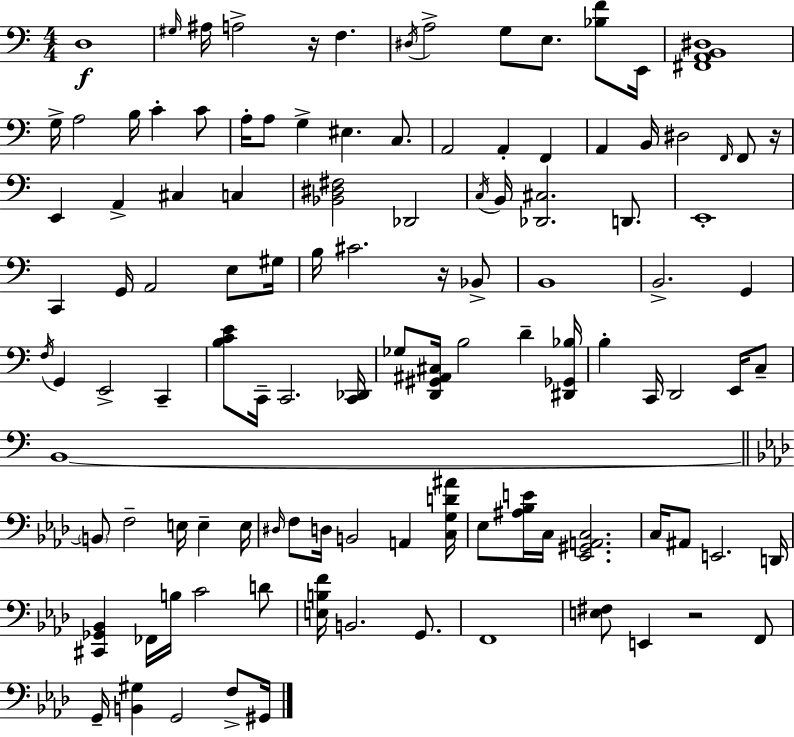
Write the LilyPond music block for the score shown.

{
  \clef bass
  \numericTimeSignature
  \time 4/4
  \key a \minor
  d1\f | \grace { gis16 } ais16 a2-> r16 f4. | \acciaccatura { dis16 } a2-> g8 e8. <bes f'>8 e,16 | <fis, a, b, dis>1 | \break g16-> a2 b16 c'4-. c'8 | a16-. a8 g4-> eis4. c8. | a,2 a,4-. f,4 | a,4 b,16 dis2 \grace { f,16 } f,8 r16 | \break e,4 a,4-> cis4 c4 | <bes, dis fis>2 des,2 | \acciaccatura { c16 } b,16 <des, cis>2. d,8. | e,1-. | \break c,4 g,16 a,2 e8 gis16 | b16 cis'2. r16 bes,8-> | b,1 | b,2.-> g,4 | \break \acciaccatura { f16 } g,4 e,2-> c,4-- | <b c' e'>8 c,16-- c,2. <c, des,>16 | ges8 <d, gis, ais, cis>16 b2 d'4-- <dis, ges, bes>16 | b4-. c,16 d,2 e,16 c8-- | \break b,1~ | \bar "||" \break \key f \minor \parenthesize b,8 f2-- e16 e4-- e16 | \grace { dis16 } f8 d16 b,2 a,4 <c g d' ais'>16 | ees8 <ais bes e'>16 c16 <ees, gis, a, c>2. | c16 ais,8 e,2. d,16 | \break <cis, ges, bes,>4 fes,16 b16 c'2 d'8 | <e b f'>16 b,2. g,8. | f,1 | <e fis>8 e,4 r2 f,8 | \break g,16-- <b, gis>4 g,2 f8-> gis,16 | \bar "|."
}